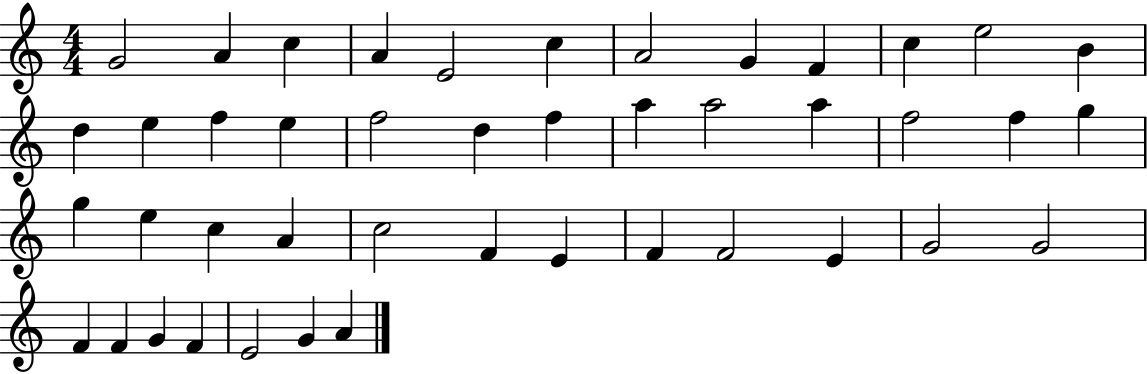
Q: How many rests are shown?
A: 0